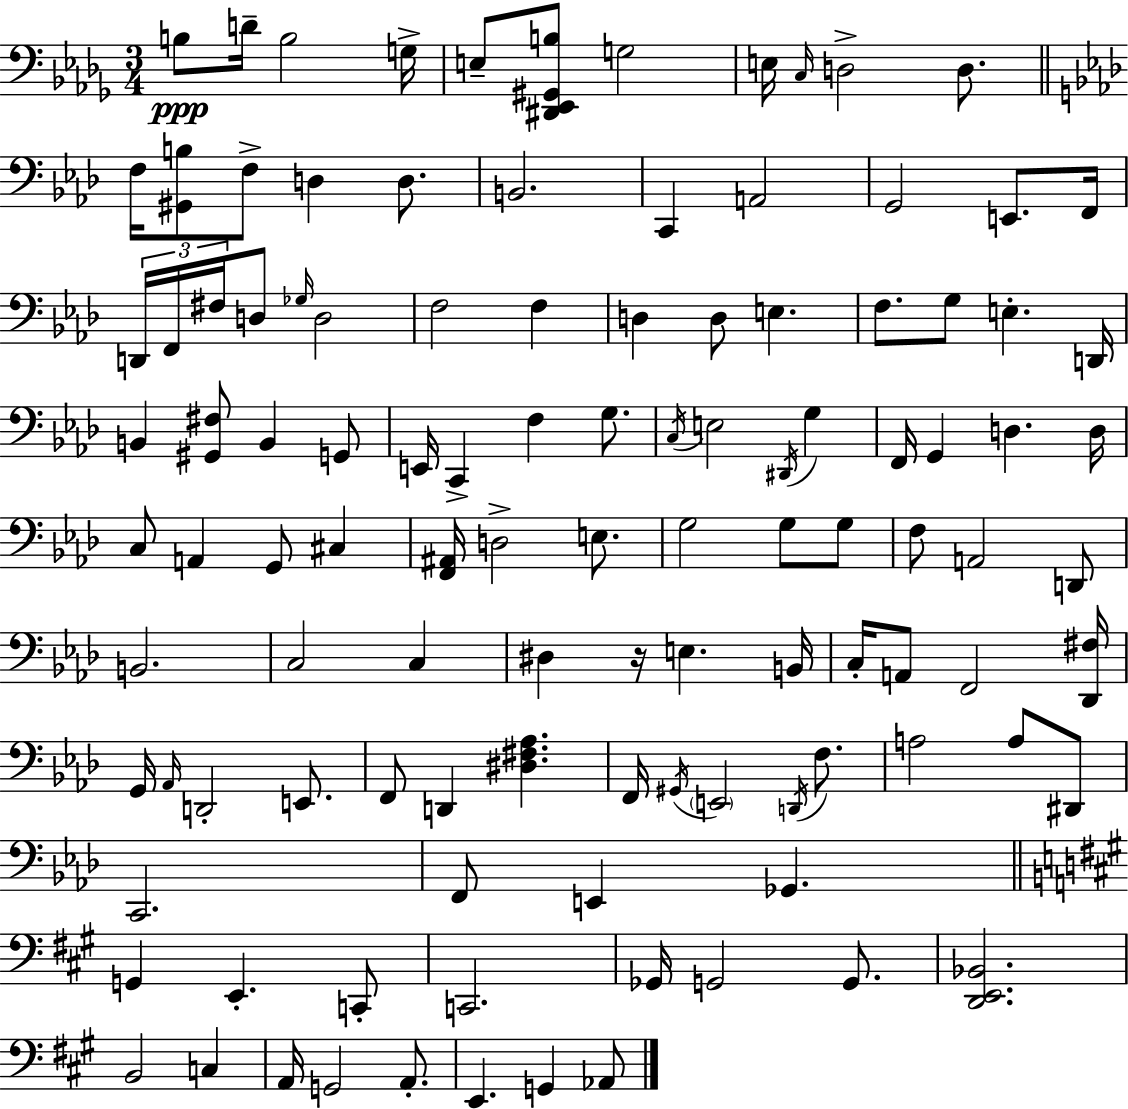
B3/e D4/s B3/h G3/s E3/e [D#2,Eb2,G#2,B3]/e G3/h E3/s {C3/s} D3/h D3/e. F3/s [G#2,B3]/e F3/e D3/q D3/e. B2/h. C2/q A2/h G2/h E2/e. F2/s 3(D2/s F2/s F#3/s) D3/e {Gb3/s} D3/h F3/h F3/q D3/q D3/e E3/q. F3/e. G3/e E3/q. D2/s B2/q [G#2,F#3]/e B2/q G2/e E2/s C2/q F3/q G3/e. {C3/s} E3/h {D#2/s} G3/q F2/s G2/q D3/q. D3/s C3/e A2/q G2/e C#3/q [F2,A#2]/s D3/h E3/e. G3/h G3/e G3/e F3/e A2/h D2/e B2/h. C3/h C3/q D#3/q R/s E3/q. B2/s C3/s A2/e F2/h [Db2,F#3]/s G2/s {Ab2/s} D2/h E2/e. F2/e D2/q [D#3,F#3,Ab3]/q. F2/s {G#2/s} E2/h {D2/s} F3/e. A3/h A3/e D#2/e C2/h. F2/e E2/q Gb2/q. G2/q E2/q. C2/e C2/h. Gb2/s G2/h G2/e. [D2,E2,Bb2]/h. B2/h C3/q A2/s G2/h A2/e. E2/q. G2/q Ab2/e